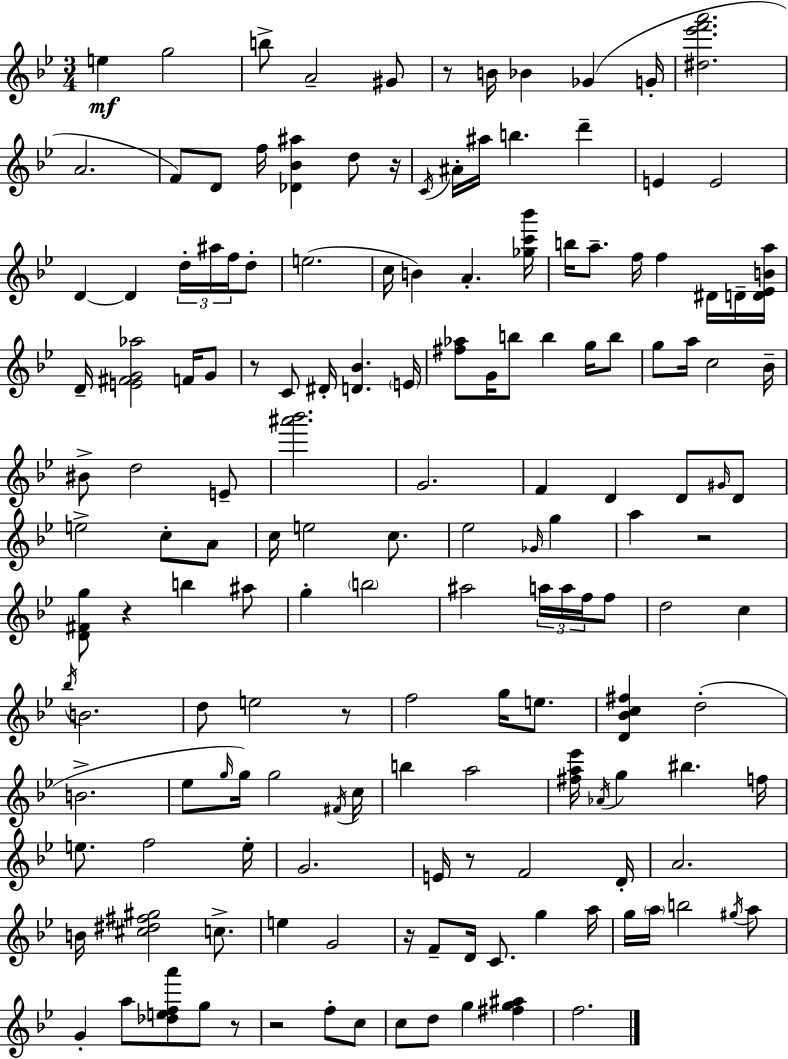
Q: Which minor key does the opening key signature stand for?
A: G minor